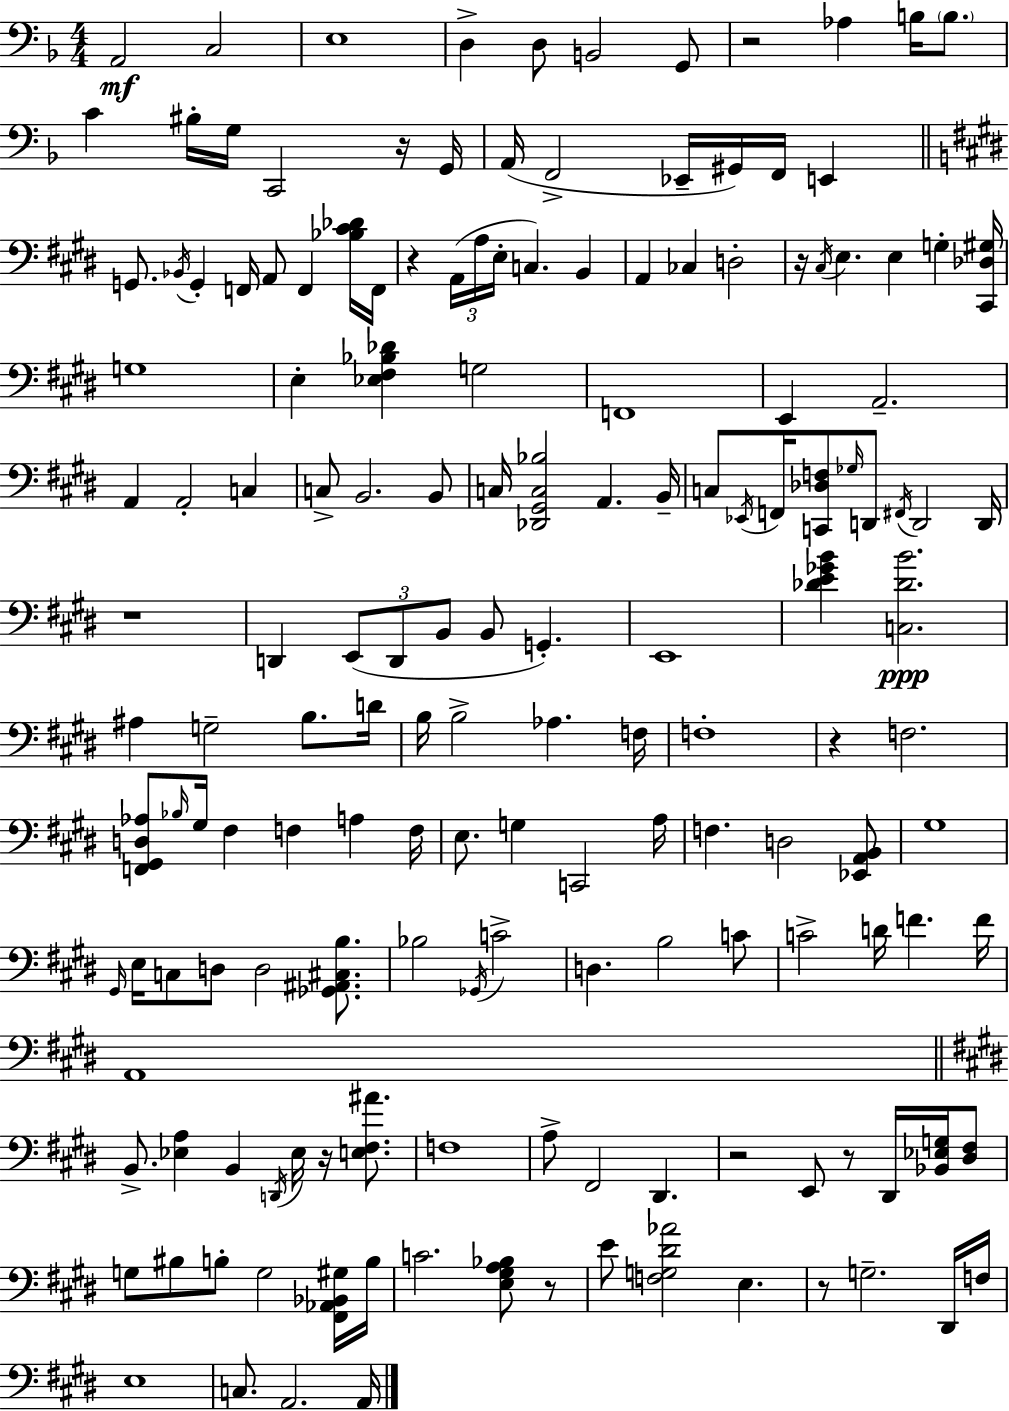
{
  \clef bass
  \numericTimeSignature
  \time 4/4
  \key f \major
  a,2\mf c2 | e1 | d4-> d8 b,2 g,8 | r2 aes4 b16 \parenthesize b8. | \break c'4 bis16-. g16 c,2 r16 g,16 | a,16( f,2-> ees,16-- gis,16) f,16 e,4 | \bar "||" \break \key e \major g,8. \acciaccatura { bes,16 } g,4-. f,16 a,8 f,4 <bes cis' des'>16 f,16 | r4 \tuplet 3/2 { a,16( a16 e16-. } c4.) b,4 | a,4 ces4 d2-. | r16 \acciaccatura { cis16 } e4. e4 g4-. <cis, des gis>16 | \break g1 | e4-. <ees fis bes des'>4 g2 | f,1 | e,4 a,2.-- | \break a,4 a,2-. c4 | c8-> b,2. b,8 | c16 <des, gis, c bes>2 a,4. b,16-- | c8 \acciaccatura { ees,16 } f,16 <c, des f>8 \grace { ges16 } d,8 \acciaccatura { fis,16 } d,2 d,16 | \break r1 | d,4 \tuplet 3/2 { e,8( d,8 b,8 } b,8 g,4.-.) | e,1 | <des' e' ges' b'>4 <c des' b'>2.\ppp | \break ais4 g2-- b8. d'16 | b16 b2-> aes4. f16 | f1-. | r4 f2. | \break <f, gis, d aes>8 \grace { bes16 } gis16 fis4 f4 a4 f16 | e8. g4 c,2 a16 | f4. d2 <ees, a, b,>8 | gis1 | \break \grace { gis,16 } e16 c8 d8 d2 <ges, ais, cis b>8. | bes2 \acciaccatura { ges,16 } c'2-> | d4. b2 c'8 | c'2-> d'16 f'4. f'16 | \break a,1 | \bar "||" \break \key e \major b,8.-> <ees a>4 b,4 \acciaccatura { d,16 } ees16 r16 <e fis ais'>8. | f1 | a8-> fis,2 dis,4. | r2 e,8 r8 dis,16 <bes, ees g>16 <dis fis>8 | \break g8 bis8 b8-. g2 <fis, aes, bes, gis>16 b16 | c'2. <e gis a bes>8 r8 | e'8 <f g dis' aes'>2 e4. | r8 g2.-- dis,16 f16 | \break e1 | c8. a,2. a,16 | \bar "|."
}